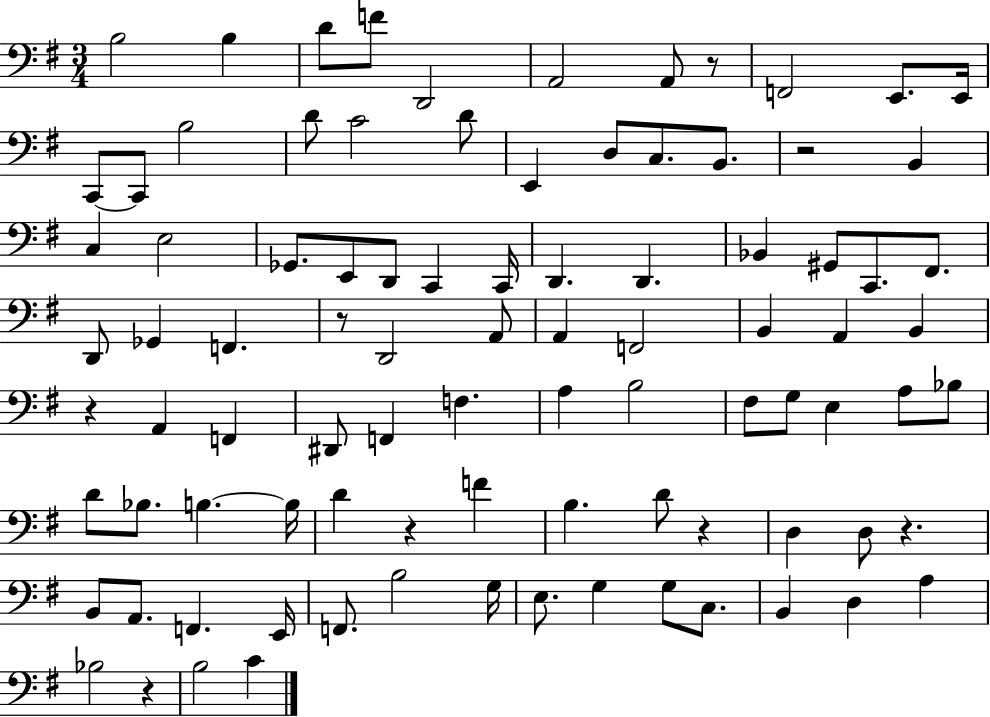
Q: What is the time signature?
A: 3/4